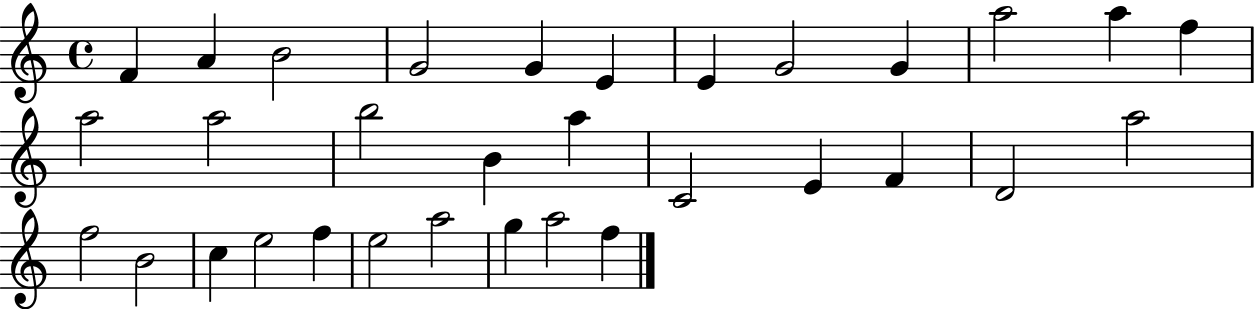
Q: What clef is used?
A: treble